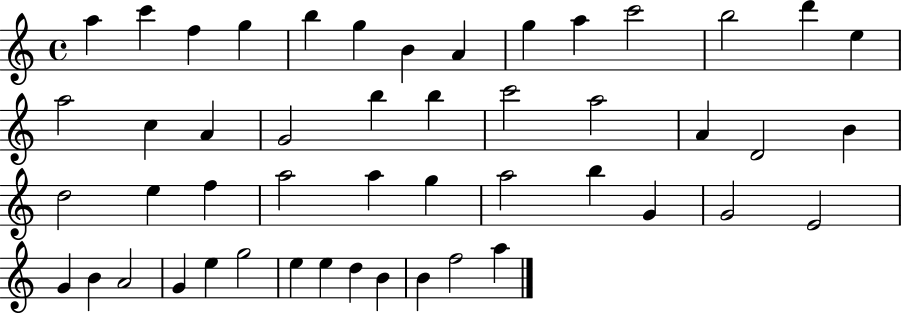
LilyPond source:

{
  \clef treble
  \time 4/4
  \defaultTimeSignature
  \key c \major
  a''4 c'''4 f''4 g''4 | b''4 g''4 b'4 a'4 | g''4 a''4 c'''2 | b''2 d'''4 e''4 | \break a''2 c''4 a'4 | g'2 b''4 b''4 | c'''2 a''2 | a'4 d'2 b'4 | \break d''2 e''4 f''4 | a''2 a''4 g''4 | a''2 b''4 g'4 | g'2 e'2 | \break g'4 b'4 a'2 | g'4 e''4 g''2 | e''4 e''4 d''4 b'4 | b'4 f''2 a''4 | \break \bar "|."
}